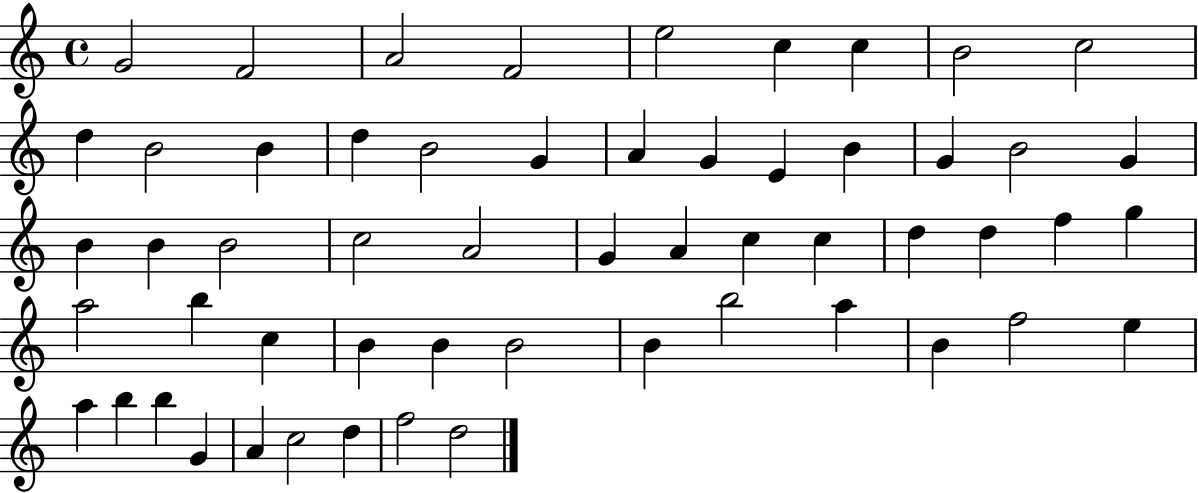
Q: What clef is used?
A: treble